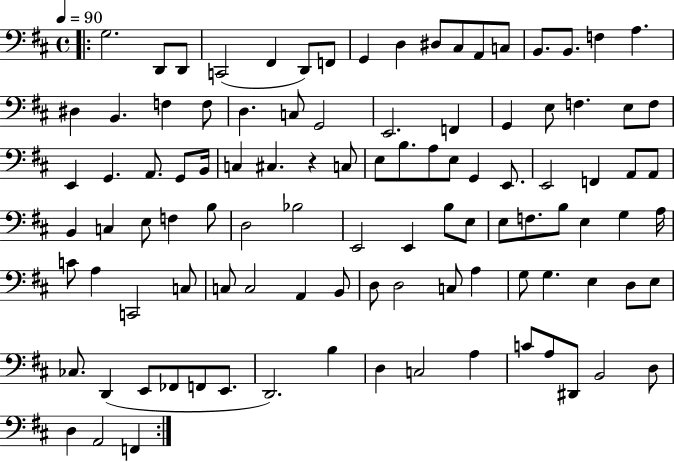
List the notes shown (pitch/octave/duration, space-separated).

G3/h. D2/e D2/e C2/h F#2/q D2/e F2/e G2/q D3/q D#3/e C#3/e A2/e C3/e B2/e. B2/e. F3/q A3/q. D#3/q B2/q. F3/q F3/e D3/q. C3/e G2/h E2/h. F2/q G2/q E3/e F3/q. E3/e F3/e E2/q G2/q. A2/e. G2/e B2/s C3/q C#3/q. R/q C3/e E3/e B3/e. A3/e E3/e G2/q E2/e. E2/h F2/q A2/e A2/e B2/q C3/q E3/e F3/q B3/e D3/h Bb3/h E2/h E2/q B3/e E3/e E3/e F3/e. B3/e E3/q G3/q A3/s C4/e A3/q C2/h C3/e C3/e C3/h A2/q B2/e D3/e D3/h C3/e A3/q G3/e G3/q. E3/q D3/e E3/e Cb3/e. D2/q E2/e Fb2/e F2/e E2/e. D2/h. B3/q D3/q C3/h A3/q C4/e A3/e D#2/e B2/h D3/e D3/q A2/h F2/q